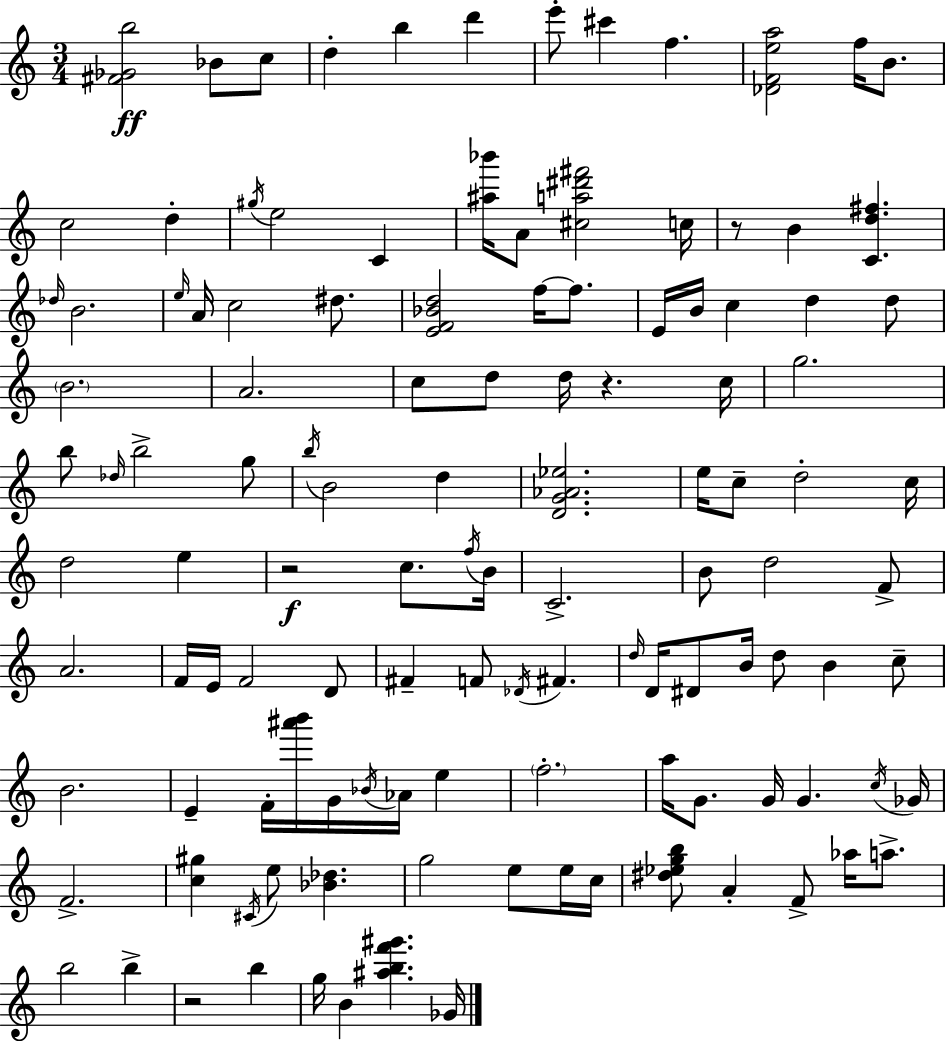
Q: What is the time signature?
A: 3/4